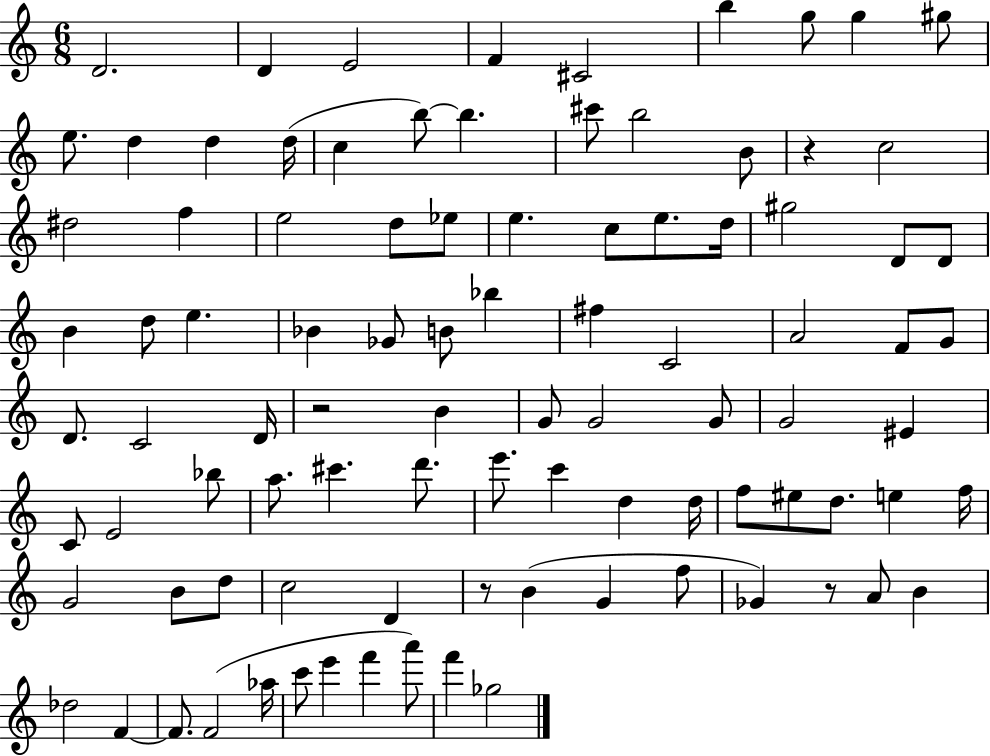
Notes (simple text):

D4/h. D4/q E4/h F4/q C#4/h B5/q G5/e G5/q G#5/e E5/e. D5/q D5/q D5/s C5/q B5/e B5/q. C#6/e B5/h B4/e R/q C5/h D#5/h F5/q E5/h D5/e Eb5/e E5/q. C5/e E5/e. D5/s G#5/h D4/e D4/e B4/q D5/e E5/q. Bb4/q Gb4/e B4/e Bb5/q F#5/q C4/h A4/h F4/e G4/e D4/e. C4/h D4/s R/h B4/q G4/e G4/h G4/e G4/h E#4/q C4/e E4/h Bb5/e A5/e. C#6/q. D6/e. E6/e. C6/q D5/q D5/s F5/e E#5/e D5/e. E5/q F5/s G4/h B4/e D5/e C5/h D4/q R/e B4/q G4/q F5/e Gb4/q R/e A4/e B4/q Db5/h F4/q F4/e. F4/h Ab5/s C6/e E6/q F6/q A6/e F6/q Gb5/h